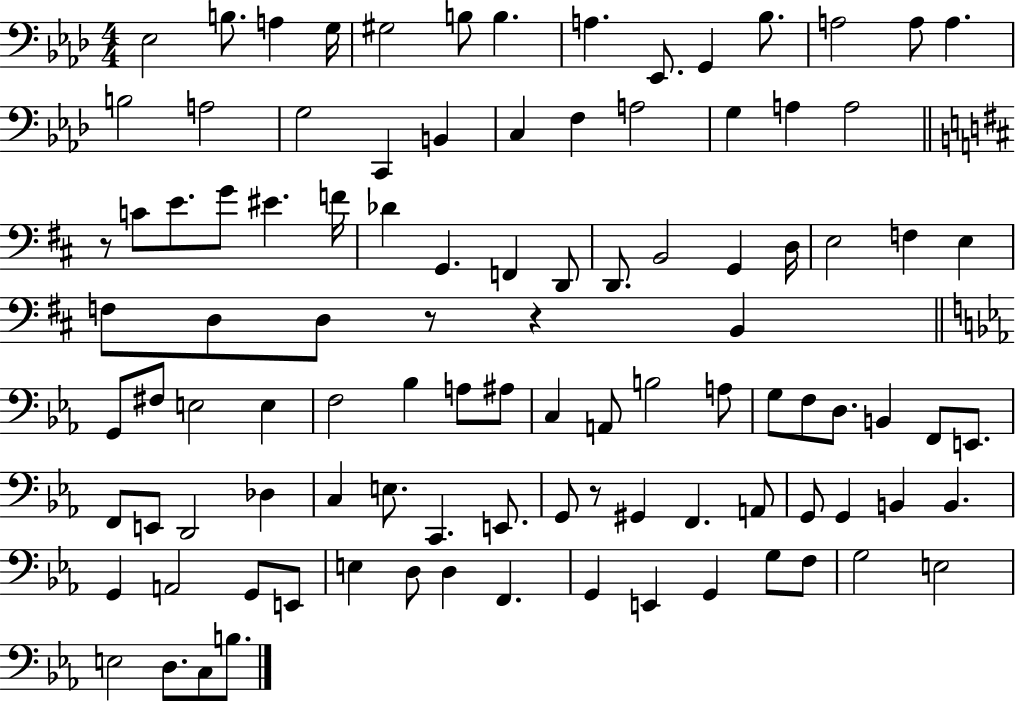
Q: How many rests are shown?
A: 4